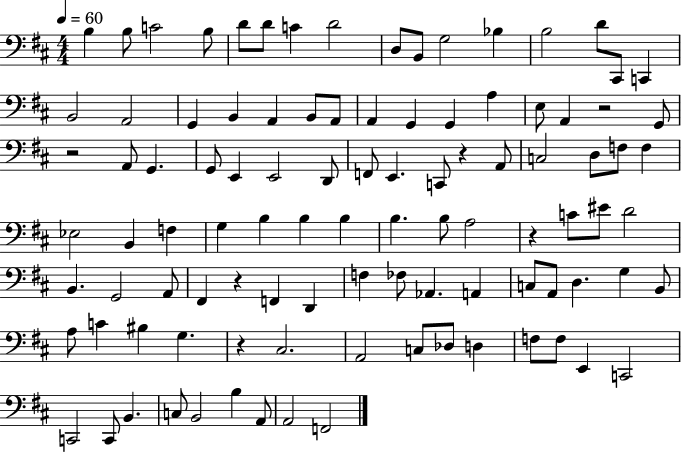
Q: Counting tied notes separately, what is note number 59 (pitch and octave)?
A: G2